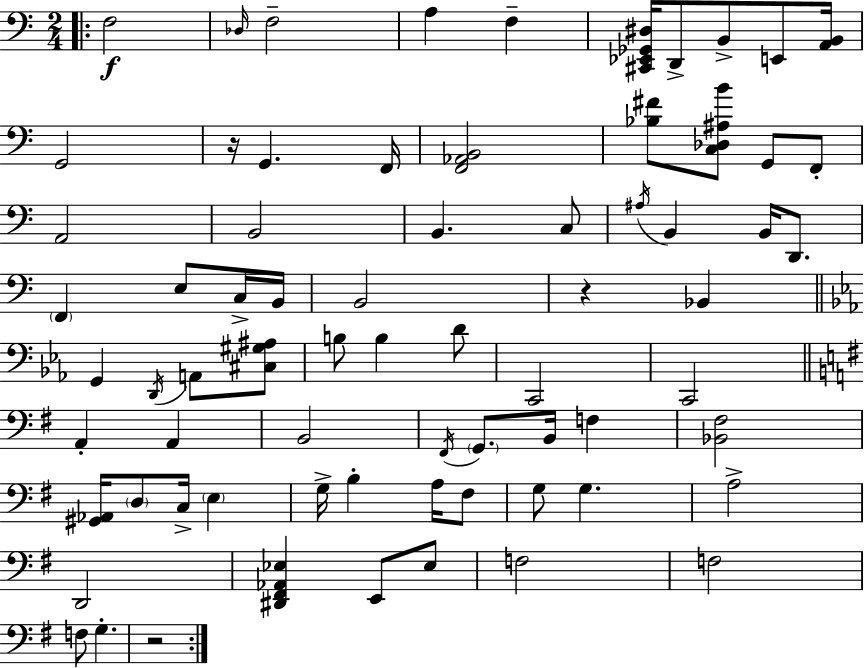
X:1
T:
M:2/4
L:1/8
K:Am clef=bass
|: !f!F,4 | {_D,/2} !tenuto!F,4 | A,2 !tenuto!F,2 | [^C,,_E,,_G,,^D,]/2 !accent!=D,, !accent!B,, =E,, [A,,B,,]/2 |
G,,4 | z/2 G,,3 F,,/2 | [F,,_A,,B,,]4 | [_B,^F] [C,_D,^A,=B] G,, .=F,, |
A,,4 | B,,4 | B,,3 C, | {/^A,/2} B,,2 B,,/2 D,,3/2 |
F,,2 E, !accent!C,/2 B,,/2 | B,,4 | z2 _B,,2 ||
K:Eb clef=bass
G,,2 {/D,,/2} =A,, [^C,^G,^A,] | =B, =B,2 D | C,,4 | C,,4 ||
K:G clef=bass
.A,,2 A,,2 | B,,4 | {/F,,/2} G,,3/2 B,,/2 =F,2 | [_B,,F,]4 |
[^G,,_A,,]/2 D, !accent!C,/2 E,2 | !accent!G,/2 .B,2 A,/2 F, | G, G,3 | !accent!A,4 |
D,,4 | [^D,,F,,_A,,_E,]2 =E,, _E, | =F,4 | =F,4 |
=F, .G,3 | z4 :|